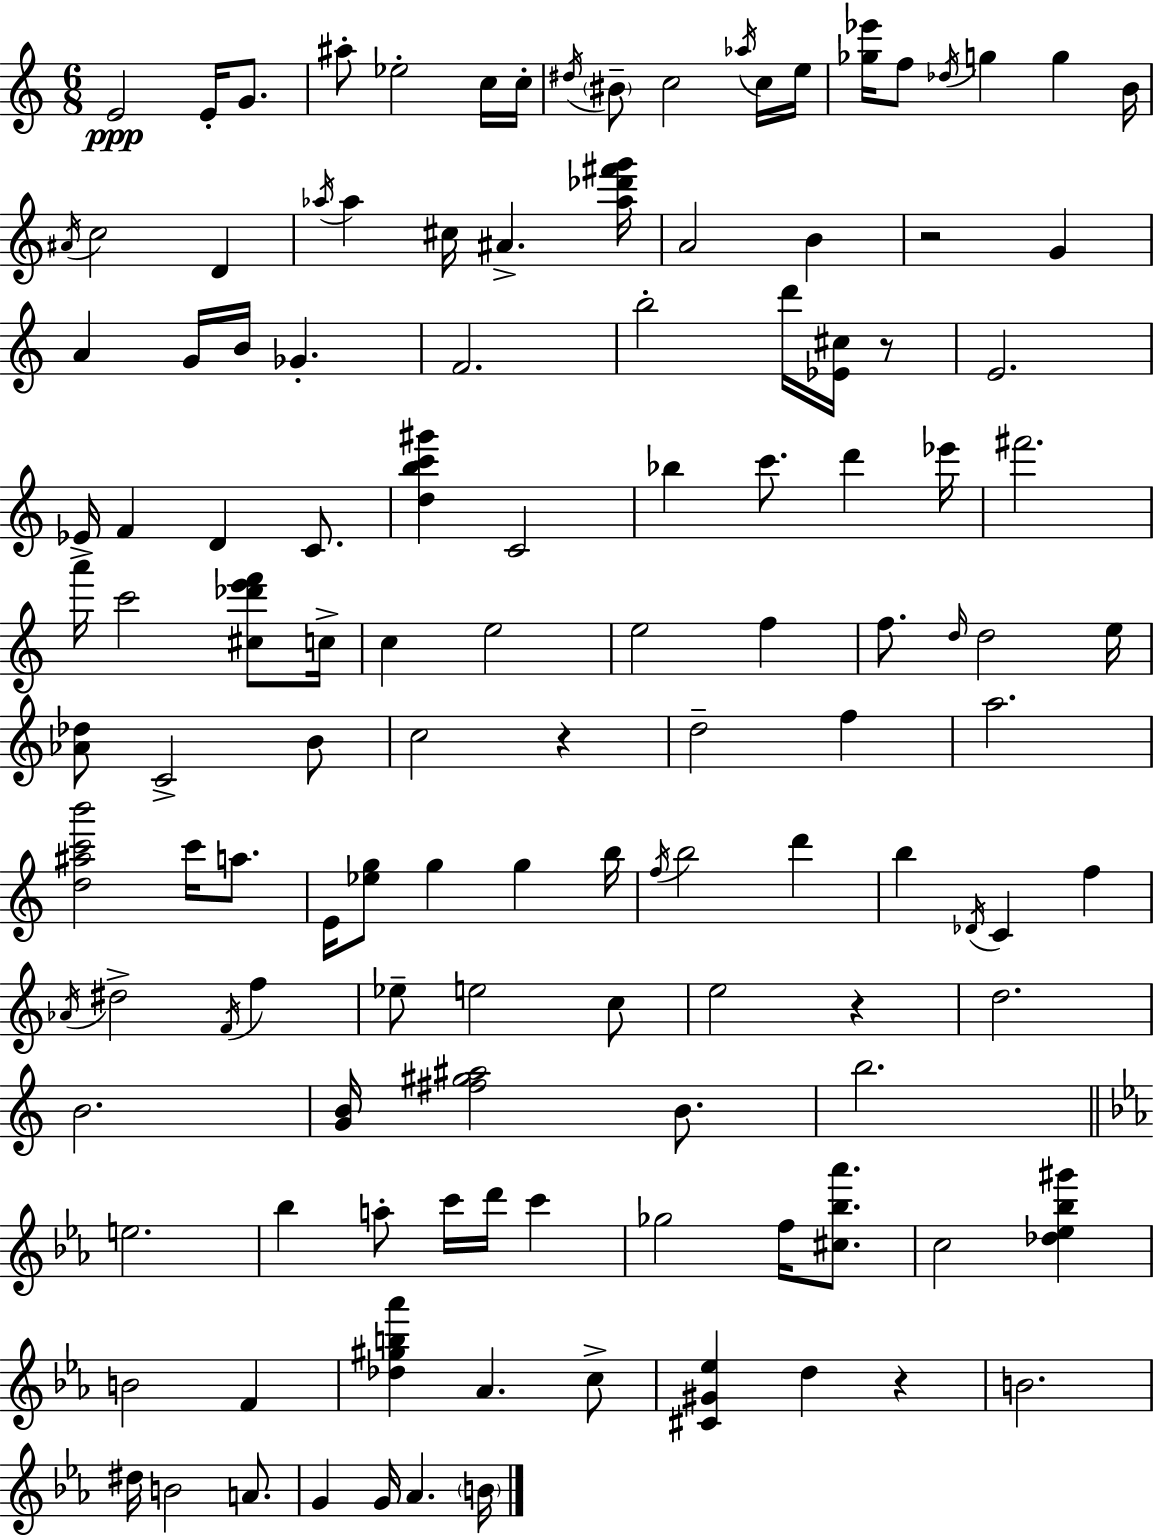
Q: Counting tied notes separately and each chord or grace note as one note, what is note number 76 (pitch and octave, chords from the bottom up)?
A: G5